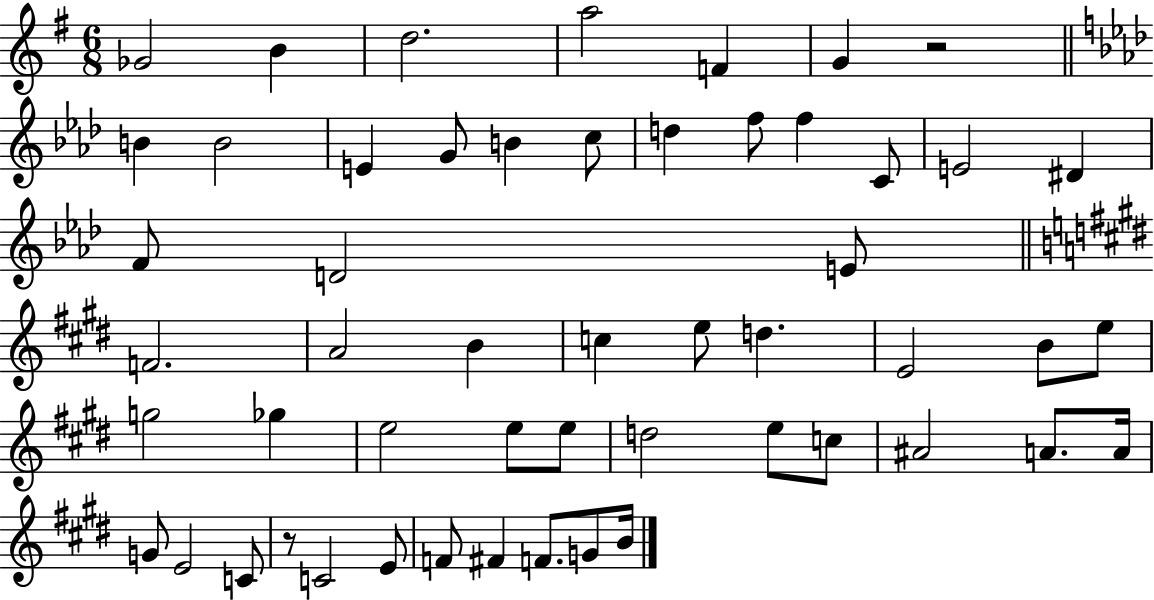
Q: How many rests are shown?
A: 2